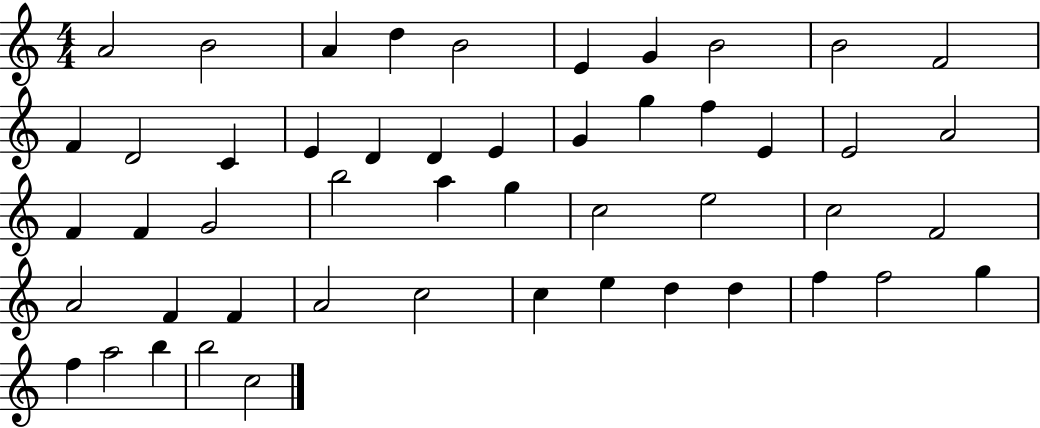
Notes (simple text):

A4/h B4/h A4/q D5/q B4/h E4/q G4/q B4/h B4/h F4/h F4/q D4/h C4/q E4/q D4/q D4/q E4/q G4/q G5/q F5/q E4/q E4/h A4/h F4/q F4/q G4/h B5/h A5/q G5/q C5/h E5/h C5/h F4/h A4/h F4/q F4/q A4/h C5/h C5/q E5/q D5/q D5/q F5/q F5/h G5/q F5/q A5/h B5/q B5/h C5/h